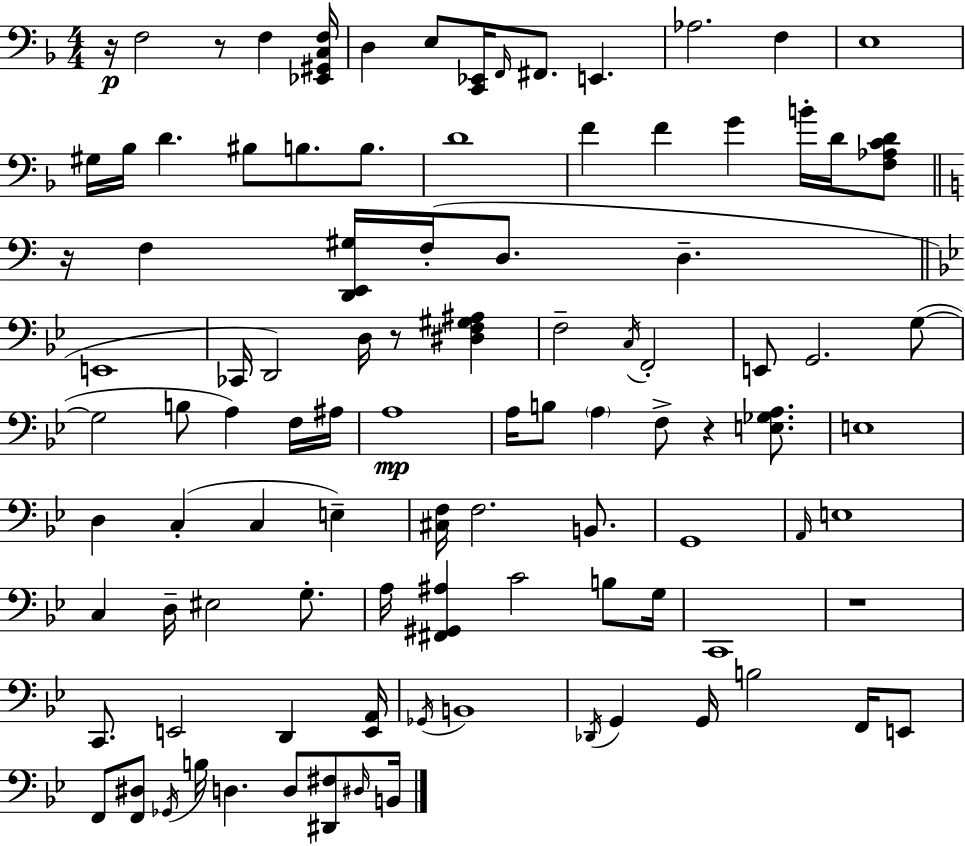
X:1
T:
M:4/4
L:1/8
K:F clef=bass
!p!z/2 F,4 z F,2 [_E,,^G,,C,F,]/2 | D,2 E, [C,,_E,,]/2 {F,,/2} ^F,,3/2 =E,,3 | _A,6 F,2 | E,8 |
^G,/2 B,/2 D3 ^B, =B,3/2 =B,3/2 | D8 | F2 F2 G2 .=B/2 D/2 [F,_A,CD] ||
K:Am clef=bass
z/2 F,2 [D,,E,,^G,]/2 (.F,/2 D,3/2 !tenuto!D,3 ||
K:Gm clef=bass
=E,,8 | _C,,/2 D,,4) D,/2 z [^D,F,^G,^A,]2 | !tenuto!F,4 {/C,/2} .F,,4 | =E,, G,,6 (G,- |
G,4 =B, A,2) F,/2 ^A,/2 | !mp!A,8 | A,/2 =B, A,2 !accent!F, z2 [=E,_G,A,]3/2 | =E,8 |
D,2 (.C,2 C,2 !tenuto!=E,2) | [^C,F,]/2 F,6 =B,,3/2 | G,,8 | {A,,/2} =E,8 |
C,2 !tenuto!D,/2 ^E,4 .G,3/2 | A,/2 [^F,,^G,,^A,]2 C4 =B, =G,/2 | C,,8 | z8 |
C,,3/2 =E,,4 D,,2 [=E,,A,,]/2 | {/_G,,/2} =B,,8 | {/_D,,/2} G,,2 G,,/2 =B,4 F,,/2 =E,, | F,, [F,,^D,] {/_G,,/2} =B,/2 =D,3 =D, [^D,,^F,] {^D,/2} =B,,/2 |]